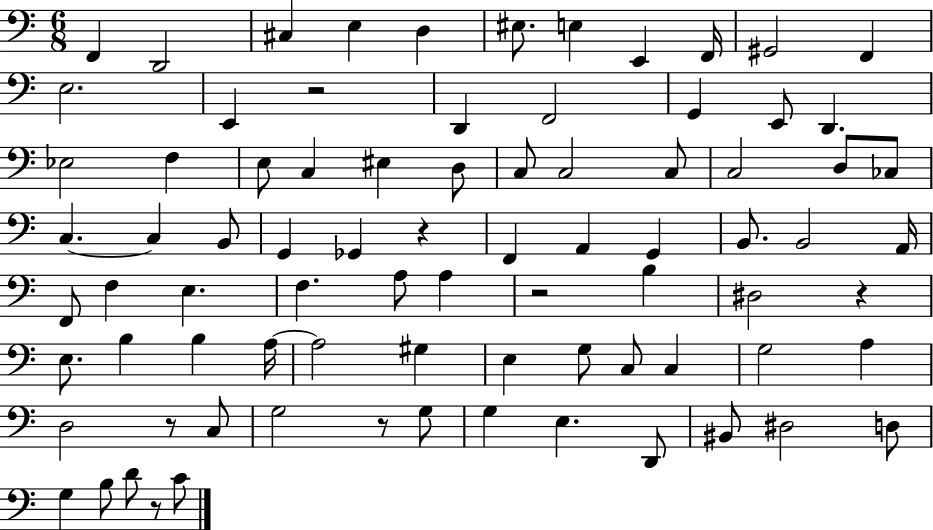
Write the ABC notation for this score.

X:1
T:
M:6/8
L:1/8
K:C clef=bass
F,,2 D,,4 | ^C,2 E,2 D,2 | ^E,3/2 =E,2 =E,,2 F,,/2 | ^G,,4 F,,2 |
E,6 | E,,2 z4 | D,,2 F,,4 | G,,2 E,, D,,3 |
_E,4 F,2 | E, C,2 ^E,2 D, | C, C,4 C, | C,4 D, _C, |
C,3- C,2 B,, | G,,2 _G,,2 z2 | F,,2 A,,2 G,,2 | B,,3/2 B,,4 A,,/2 |
F,, F,2 E,3 | F,3 A, A,2 | z4 B,2 | ^D,4 z2 |
E,3/2 B,2 B,2 A,/2- | A,4 ^G,2 | E,2 G, C, C,2 | G,4 A,2 |
D,4 z C, | G,4 z G, | G,2 E,3 D,, | ^B,, ^D,4 =D, |
G,2 B, D z C |]